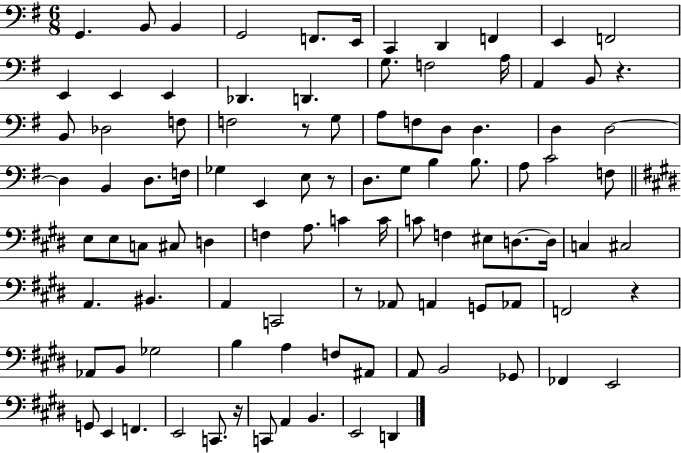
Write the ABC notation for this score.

X:1
T:
M:6/8
L:1/8
K:G clef=bass
G,,3 B,, B,,2 | G,,4 =F,,3/2 E,,/2 | C,,2 D,,2 =F,,2 | E,,2 =F,,4 |
E,,2 E,,2 E,,2 | _D,,3 =D,,3 | G,3/2 =F,4 A,/2 | A,,2 B,, z3 |
B,, _D,4 =F, | =F,4 z G, | A, =F, D, D,3 | D,2 D,4- |
D,2 B,,2 D,3/2 =F,/2 | _G,2 E,,2 E, z | D,3/2 G, B,2 B,3/2 | A, C4 =F, ||
K:E clef=bass
E, E, =C, ^C, =D,2 | =F,2 A,3/2 =C2 =C/2 | =C =F,2 ^E, =D,3/2- =D,/2 | =C,2 ^C,4 |
A,,3 ^B,,3 | A,,2 =C,,4 | z _A,, =A,,2 =G,, _A,, | =F,,4 z2 |
_A,, B,, _G,4 | B,2 A,2 =F, ^A,, | A,, B,,4 _G,, | _F,,2 E,,4 |
=G,, E,,2 =F,,3 | E,,4 =C,,3/2 z/2 | =C,, A,,2 B,,3 | E,,4 =D,,2 |]